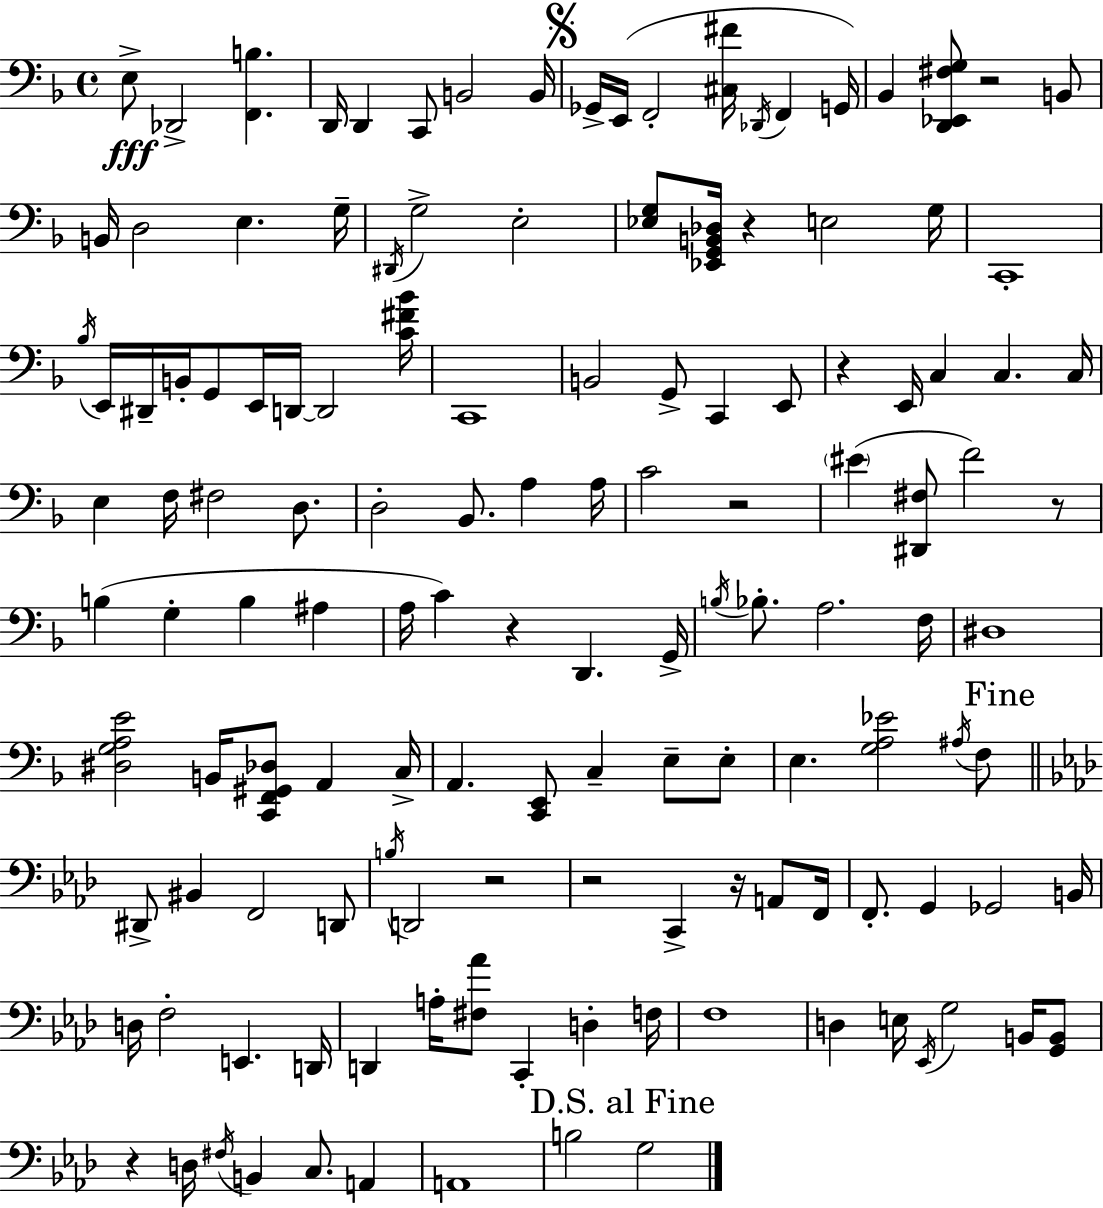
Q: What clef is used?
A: bass